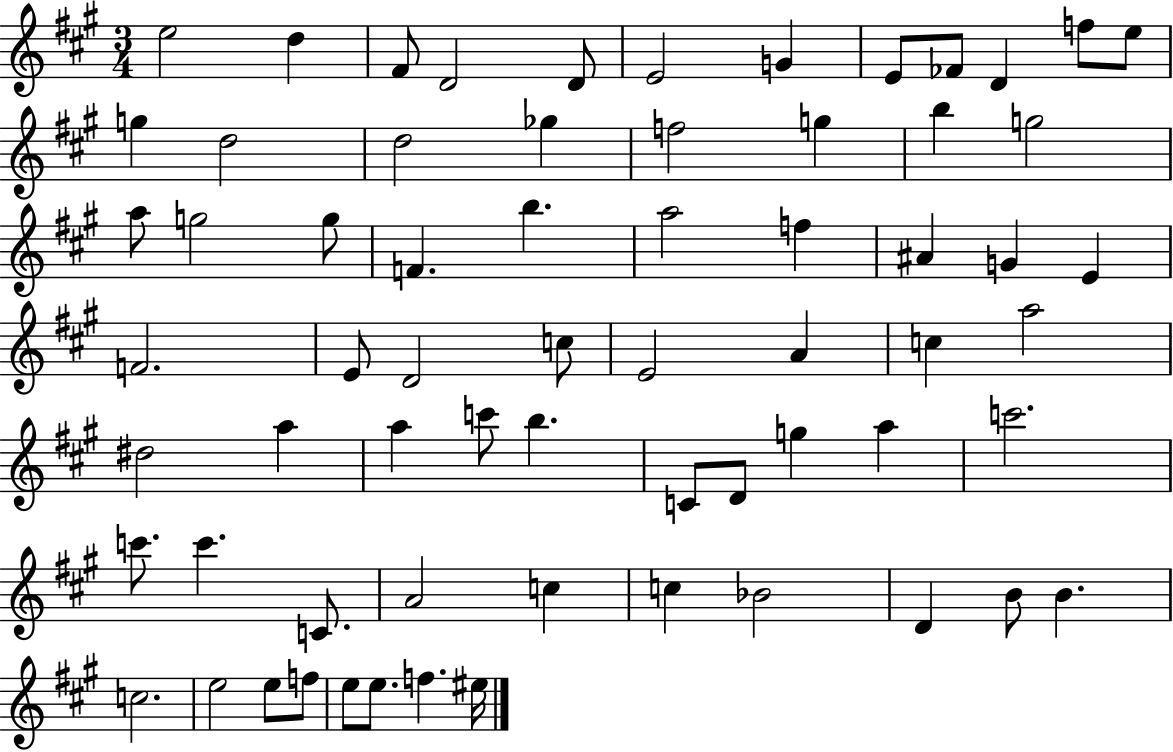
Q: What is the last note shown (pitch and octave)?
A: E#5